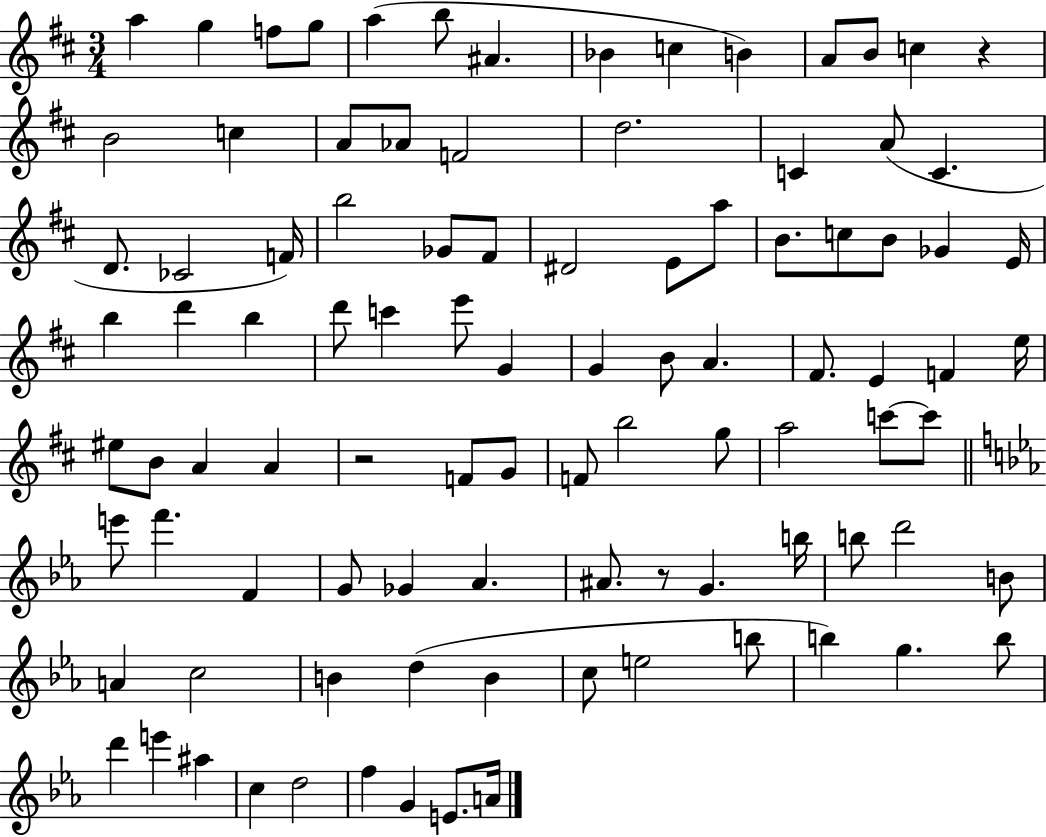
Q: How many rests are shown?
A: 3